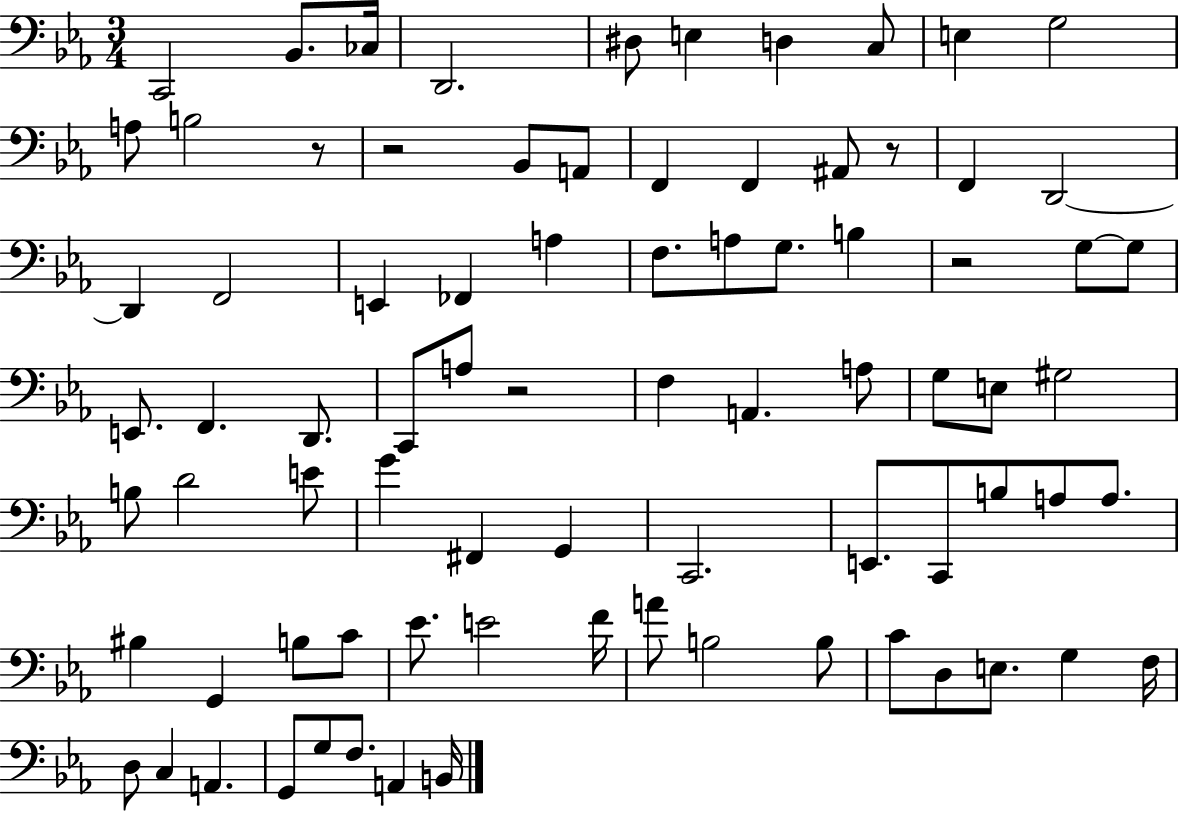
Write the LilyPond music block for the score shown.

{
  \clef bass
  \numericTimeSignature
  \time 3/4
  \key ees \major
  c,2 bes,8. ces16 | d,2. | dis8 e4 d4 c8 | e4 g2 | \break a8 b2 r8 | r2 bes,8 a,8 | f,4 f,4 ais,8 r8 | f,4 d,2~ | \break d,4 f,2 | e,4 fes,4 a4 | f8. a8 g8. b4 | r2 g8~ g8 | \break e,8. f,4. d,8. | c,8 a8 r2 | f4 a,4. a8 | g8 e8 gis2 | \break b8 d'2 e'8 | g'4 fis,4 g,4 | c,2. | e,8. c,8 b8 a8 a8. | \break bis4 g,4 b8 c'8 | ees'8. e'2 f'16 | a'8 b2 b8 | c'8 d8 e8. g4 f16 | \break d8 c4 a,4. | g,8 g8 f8. a,4 b,16 | \bar "|."
}